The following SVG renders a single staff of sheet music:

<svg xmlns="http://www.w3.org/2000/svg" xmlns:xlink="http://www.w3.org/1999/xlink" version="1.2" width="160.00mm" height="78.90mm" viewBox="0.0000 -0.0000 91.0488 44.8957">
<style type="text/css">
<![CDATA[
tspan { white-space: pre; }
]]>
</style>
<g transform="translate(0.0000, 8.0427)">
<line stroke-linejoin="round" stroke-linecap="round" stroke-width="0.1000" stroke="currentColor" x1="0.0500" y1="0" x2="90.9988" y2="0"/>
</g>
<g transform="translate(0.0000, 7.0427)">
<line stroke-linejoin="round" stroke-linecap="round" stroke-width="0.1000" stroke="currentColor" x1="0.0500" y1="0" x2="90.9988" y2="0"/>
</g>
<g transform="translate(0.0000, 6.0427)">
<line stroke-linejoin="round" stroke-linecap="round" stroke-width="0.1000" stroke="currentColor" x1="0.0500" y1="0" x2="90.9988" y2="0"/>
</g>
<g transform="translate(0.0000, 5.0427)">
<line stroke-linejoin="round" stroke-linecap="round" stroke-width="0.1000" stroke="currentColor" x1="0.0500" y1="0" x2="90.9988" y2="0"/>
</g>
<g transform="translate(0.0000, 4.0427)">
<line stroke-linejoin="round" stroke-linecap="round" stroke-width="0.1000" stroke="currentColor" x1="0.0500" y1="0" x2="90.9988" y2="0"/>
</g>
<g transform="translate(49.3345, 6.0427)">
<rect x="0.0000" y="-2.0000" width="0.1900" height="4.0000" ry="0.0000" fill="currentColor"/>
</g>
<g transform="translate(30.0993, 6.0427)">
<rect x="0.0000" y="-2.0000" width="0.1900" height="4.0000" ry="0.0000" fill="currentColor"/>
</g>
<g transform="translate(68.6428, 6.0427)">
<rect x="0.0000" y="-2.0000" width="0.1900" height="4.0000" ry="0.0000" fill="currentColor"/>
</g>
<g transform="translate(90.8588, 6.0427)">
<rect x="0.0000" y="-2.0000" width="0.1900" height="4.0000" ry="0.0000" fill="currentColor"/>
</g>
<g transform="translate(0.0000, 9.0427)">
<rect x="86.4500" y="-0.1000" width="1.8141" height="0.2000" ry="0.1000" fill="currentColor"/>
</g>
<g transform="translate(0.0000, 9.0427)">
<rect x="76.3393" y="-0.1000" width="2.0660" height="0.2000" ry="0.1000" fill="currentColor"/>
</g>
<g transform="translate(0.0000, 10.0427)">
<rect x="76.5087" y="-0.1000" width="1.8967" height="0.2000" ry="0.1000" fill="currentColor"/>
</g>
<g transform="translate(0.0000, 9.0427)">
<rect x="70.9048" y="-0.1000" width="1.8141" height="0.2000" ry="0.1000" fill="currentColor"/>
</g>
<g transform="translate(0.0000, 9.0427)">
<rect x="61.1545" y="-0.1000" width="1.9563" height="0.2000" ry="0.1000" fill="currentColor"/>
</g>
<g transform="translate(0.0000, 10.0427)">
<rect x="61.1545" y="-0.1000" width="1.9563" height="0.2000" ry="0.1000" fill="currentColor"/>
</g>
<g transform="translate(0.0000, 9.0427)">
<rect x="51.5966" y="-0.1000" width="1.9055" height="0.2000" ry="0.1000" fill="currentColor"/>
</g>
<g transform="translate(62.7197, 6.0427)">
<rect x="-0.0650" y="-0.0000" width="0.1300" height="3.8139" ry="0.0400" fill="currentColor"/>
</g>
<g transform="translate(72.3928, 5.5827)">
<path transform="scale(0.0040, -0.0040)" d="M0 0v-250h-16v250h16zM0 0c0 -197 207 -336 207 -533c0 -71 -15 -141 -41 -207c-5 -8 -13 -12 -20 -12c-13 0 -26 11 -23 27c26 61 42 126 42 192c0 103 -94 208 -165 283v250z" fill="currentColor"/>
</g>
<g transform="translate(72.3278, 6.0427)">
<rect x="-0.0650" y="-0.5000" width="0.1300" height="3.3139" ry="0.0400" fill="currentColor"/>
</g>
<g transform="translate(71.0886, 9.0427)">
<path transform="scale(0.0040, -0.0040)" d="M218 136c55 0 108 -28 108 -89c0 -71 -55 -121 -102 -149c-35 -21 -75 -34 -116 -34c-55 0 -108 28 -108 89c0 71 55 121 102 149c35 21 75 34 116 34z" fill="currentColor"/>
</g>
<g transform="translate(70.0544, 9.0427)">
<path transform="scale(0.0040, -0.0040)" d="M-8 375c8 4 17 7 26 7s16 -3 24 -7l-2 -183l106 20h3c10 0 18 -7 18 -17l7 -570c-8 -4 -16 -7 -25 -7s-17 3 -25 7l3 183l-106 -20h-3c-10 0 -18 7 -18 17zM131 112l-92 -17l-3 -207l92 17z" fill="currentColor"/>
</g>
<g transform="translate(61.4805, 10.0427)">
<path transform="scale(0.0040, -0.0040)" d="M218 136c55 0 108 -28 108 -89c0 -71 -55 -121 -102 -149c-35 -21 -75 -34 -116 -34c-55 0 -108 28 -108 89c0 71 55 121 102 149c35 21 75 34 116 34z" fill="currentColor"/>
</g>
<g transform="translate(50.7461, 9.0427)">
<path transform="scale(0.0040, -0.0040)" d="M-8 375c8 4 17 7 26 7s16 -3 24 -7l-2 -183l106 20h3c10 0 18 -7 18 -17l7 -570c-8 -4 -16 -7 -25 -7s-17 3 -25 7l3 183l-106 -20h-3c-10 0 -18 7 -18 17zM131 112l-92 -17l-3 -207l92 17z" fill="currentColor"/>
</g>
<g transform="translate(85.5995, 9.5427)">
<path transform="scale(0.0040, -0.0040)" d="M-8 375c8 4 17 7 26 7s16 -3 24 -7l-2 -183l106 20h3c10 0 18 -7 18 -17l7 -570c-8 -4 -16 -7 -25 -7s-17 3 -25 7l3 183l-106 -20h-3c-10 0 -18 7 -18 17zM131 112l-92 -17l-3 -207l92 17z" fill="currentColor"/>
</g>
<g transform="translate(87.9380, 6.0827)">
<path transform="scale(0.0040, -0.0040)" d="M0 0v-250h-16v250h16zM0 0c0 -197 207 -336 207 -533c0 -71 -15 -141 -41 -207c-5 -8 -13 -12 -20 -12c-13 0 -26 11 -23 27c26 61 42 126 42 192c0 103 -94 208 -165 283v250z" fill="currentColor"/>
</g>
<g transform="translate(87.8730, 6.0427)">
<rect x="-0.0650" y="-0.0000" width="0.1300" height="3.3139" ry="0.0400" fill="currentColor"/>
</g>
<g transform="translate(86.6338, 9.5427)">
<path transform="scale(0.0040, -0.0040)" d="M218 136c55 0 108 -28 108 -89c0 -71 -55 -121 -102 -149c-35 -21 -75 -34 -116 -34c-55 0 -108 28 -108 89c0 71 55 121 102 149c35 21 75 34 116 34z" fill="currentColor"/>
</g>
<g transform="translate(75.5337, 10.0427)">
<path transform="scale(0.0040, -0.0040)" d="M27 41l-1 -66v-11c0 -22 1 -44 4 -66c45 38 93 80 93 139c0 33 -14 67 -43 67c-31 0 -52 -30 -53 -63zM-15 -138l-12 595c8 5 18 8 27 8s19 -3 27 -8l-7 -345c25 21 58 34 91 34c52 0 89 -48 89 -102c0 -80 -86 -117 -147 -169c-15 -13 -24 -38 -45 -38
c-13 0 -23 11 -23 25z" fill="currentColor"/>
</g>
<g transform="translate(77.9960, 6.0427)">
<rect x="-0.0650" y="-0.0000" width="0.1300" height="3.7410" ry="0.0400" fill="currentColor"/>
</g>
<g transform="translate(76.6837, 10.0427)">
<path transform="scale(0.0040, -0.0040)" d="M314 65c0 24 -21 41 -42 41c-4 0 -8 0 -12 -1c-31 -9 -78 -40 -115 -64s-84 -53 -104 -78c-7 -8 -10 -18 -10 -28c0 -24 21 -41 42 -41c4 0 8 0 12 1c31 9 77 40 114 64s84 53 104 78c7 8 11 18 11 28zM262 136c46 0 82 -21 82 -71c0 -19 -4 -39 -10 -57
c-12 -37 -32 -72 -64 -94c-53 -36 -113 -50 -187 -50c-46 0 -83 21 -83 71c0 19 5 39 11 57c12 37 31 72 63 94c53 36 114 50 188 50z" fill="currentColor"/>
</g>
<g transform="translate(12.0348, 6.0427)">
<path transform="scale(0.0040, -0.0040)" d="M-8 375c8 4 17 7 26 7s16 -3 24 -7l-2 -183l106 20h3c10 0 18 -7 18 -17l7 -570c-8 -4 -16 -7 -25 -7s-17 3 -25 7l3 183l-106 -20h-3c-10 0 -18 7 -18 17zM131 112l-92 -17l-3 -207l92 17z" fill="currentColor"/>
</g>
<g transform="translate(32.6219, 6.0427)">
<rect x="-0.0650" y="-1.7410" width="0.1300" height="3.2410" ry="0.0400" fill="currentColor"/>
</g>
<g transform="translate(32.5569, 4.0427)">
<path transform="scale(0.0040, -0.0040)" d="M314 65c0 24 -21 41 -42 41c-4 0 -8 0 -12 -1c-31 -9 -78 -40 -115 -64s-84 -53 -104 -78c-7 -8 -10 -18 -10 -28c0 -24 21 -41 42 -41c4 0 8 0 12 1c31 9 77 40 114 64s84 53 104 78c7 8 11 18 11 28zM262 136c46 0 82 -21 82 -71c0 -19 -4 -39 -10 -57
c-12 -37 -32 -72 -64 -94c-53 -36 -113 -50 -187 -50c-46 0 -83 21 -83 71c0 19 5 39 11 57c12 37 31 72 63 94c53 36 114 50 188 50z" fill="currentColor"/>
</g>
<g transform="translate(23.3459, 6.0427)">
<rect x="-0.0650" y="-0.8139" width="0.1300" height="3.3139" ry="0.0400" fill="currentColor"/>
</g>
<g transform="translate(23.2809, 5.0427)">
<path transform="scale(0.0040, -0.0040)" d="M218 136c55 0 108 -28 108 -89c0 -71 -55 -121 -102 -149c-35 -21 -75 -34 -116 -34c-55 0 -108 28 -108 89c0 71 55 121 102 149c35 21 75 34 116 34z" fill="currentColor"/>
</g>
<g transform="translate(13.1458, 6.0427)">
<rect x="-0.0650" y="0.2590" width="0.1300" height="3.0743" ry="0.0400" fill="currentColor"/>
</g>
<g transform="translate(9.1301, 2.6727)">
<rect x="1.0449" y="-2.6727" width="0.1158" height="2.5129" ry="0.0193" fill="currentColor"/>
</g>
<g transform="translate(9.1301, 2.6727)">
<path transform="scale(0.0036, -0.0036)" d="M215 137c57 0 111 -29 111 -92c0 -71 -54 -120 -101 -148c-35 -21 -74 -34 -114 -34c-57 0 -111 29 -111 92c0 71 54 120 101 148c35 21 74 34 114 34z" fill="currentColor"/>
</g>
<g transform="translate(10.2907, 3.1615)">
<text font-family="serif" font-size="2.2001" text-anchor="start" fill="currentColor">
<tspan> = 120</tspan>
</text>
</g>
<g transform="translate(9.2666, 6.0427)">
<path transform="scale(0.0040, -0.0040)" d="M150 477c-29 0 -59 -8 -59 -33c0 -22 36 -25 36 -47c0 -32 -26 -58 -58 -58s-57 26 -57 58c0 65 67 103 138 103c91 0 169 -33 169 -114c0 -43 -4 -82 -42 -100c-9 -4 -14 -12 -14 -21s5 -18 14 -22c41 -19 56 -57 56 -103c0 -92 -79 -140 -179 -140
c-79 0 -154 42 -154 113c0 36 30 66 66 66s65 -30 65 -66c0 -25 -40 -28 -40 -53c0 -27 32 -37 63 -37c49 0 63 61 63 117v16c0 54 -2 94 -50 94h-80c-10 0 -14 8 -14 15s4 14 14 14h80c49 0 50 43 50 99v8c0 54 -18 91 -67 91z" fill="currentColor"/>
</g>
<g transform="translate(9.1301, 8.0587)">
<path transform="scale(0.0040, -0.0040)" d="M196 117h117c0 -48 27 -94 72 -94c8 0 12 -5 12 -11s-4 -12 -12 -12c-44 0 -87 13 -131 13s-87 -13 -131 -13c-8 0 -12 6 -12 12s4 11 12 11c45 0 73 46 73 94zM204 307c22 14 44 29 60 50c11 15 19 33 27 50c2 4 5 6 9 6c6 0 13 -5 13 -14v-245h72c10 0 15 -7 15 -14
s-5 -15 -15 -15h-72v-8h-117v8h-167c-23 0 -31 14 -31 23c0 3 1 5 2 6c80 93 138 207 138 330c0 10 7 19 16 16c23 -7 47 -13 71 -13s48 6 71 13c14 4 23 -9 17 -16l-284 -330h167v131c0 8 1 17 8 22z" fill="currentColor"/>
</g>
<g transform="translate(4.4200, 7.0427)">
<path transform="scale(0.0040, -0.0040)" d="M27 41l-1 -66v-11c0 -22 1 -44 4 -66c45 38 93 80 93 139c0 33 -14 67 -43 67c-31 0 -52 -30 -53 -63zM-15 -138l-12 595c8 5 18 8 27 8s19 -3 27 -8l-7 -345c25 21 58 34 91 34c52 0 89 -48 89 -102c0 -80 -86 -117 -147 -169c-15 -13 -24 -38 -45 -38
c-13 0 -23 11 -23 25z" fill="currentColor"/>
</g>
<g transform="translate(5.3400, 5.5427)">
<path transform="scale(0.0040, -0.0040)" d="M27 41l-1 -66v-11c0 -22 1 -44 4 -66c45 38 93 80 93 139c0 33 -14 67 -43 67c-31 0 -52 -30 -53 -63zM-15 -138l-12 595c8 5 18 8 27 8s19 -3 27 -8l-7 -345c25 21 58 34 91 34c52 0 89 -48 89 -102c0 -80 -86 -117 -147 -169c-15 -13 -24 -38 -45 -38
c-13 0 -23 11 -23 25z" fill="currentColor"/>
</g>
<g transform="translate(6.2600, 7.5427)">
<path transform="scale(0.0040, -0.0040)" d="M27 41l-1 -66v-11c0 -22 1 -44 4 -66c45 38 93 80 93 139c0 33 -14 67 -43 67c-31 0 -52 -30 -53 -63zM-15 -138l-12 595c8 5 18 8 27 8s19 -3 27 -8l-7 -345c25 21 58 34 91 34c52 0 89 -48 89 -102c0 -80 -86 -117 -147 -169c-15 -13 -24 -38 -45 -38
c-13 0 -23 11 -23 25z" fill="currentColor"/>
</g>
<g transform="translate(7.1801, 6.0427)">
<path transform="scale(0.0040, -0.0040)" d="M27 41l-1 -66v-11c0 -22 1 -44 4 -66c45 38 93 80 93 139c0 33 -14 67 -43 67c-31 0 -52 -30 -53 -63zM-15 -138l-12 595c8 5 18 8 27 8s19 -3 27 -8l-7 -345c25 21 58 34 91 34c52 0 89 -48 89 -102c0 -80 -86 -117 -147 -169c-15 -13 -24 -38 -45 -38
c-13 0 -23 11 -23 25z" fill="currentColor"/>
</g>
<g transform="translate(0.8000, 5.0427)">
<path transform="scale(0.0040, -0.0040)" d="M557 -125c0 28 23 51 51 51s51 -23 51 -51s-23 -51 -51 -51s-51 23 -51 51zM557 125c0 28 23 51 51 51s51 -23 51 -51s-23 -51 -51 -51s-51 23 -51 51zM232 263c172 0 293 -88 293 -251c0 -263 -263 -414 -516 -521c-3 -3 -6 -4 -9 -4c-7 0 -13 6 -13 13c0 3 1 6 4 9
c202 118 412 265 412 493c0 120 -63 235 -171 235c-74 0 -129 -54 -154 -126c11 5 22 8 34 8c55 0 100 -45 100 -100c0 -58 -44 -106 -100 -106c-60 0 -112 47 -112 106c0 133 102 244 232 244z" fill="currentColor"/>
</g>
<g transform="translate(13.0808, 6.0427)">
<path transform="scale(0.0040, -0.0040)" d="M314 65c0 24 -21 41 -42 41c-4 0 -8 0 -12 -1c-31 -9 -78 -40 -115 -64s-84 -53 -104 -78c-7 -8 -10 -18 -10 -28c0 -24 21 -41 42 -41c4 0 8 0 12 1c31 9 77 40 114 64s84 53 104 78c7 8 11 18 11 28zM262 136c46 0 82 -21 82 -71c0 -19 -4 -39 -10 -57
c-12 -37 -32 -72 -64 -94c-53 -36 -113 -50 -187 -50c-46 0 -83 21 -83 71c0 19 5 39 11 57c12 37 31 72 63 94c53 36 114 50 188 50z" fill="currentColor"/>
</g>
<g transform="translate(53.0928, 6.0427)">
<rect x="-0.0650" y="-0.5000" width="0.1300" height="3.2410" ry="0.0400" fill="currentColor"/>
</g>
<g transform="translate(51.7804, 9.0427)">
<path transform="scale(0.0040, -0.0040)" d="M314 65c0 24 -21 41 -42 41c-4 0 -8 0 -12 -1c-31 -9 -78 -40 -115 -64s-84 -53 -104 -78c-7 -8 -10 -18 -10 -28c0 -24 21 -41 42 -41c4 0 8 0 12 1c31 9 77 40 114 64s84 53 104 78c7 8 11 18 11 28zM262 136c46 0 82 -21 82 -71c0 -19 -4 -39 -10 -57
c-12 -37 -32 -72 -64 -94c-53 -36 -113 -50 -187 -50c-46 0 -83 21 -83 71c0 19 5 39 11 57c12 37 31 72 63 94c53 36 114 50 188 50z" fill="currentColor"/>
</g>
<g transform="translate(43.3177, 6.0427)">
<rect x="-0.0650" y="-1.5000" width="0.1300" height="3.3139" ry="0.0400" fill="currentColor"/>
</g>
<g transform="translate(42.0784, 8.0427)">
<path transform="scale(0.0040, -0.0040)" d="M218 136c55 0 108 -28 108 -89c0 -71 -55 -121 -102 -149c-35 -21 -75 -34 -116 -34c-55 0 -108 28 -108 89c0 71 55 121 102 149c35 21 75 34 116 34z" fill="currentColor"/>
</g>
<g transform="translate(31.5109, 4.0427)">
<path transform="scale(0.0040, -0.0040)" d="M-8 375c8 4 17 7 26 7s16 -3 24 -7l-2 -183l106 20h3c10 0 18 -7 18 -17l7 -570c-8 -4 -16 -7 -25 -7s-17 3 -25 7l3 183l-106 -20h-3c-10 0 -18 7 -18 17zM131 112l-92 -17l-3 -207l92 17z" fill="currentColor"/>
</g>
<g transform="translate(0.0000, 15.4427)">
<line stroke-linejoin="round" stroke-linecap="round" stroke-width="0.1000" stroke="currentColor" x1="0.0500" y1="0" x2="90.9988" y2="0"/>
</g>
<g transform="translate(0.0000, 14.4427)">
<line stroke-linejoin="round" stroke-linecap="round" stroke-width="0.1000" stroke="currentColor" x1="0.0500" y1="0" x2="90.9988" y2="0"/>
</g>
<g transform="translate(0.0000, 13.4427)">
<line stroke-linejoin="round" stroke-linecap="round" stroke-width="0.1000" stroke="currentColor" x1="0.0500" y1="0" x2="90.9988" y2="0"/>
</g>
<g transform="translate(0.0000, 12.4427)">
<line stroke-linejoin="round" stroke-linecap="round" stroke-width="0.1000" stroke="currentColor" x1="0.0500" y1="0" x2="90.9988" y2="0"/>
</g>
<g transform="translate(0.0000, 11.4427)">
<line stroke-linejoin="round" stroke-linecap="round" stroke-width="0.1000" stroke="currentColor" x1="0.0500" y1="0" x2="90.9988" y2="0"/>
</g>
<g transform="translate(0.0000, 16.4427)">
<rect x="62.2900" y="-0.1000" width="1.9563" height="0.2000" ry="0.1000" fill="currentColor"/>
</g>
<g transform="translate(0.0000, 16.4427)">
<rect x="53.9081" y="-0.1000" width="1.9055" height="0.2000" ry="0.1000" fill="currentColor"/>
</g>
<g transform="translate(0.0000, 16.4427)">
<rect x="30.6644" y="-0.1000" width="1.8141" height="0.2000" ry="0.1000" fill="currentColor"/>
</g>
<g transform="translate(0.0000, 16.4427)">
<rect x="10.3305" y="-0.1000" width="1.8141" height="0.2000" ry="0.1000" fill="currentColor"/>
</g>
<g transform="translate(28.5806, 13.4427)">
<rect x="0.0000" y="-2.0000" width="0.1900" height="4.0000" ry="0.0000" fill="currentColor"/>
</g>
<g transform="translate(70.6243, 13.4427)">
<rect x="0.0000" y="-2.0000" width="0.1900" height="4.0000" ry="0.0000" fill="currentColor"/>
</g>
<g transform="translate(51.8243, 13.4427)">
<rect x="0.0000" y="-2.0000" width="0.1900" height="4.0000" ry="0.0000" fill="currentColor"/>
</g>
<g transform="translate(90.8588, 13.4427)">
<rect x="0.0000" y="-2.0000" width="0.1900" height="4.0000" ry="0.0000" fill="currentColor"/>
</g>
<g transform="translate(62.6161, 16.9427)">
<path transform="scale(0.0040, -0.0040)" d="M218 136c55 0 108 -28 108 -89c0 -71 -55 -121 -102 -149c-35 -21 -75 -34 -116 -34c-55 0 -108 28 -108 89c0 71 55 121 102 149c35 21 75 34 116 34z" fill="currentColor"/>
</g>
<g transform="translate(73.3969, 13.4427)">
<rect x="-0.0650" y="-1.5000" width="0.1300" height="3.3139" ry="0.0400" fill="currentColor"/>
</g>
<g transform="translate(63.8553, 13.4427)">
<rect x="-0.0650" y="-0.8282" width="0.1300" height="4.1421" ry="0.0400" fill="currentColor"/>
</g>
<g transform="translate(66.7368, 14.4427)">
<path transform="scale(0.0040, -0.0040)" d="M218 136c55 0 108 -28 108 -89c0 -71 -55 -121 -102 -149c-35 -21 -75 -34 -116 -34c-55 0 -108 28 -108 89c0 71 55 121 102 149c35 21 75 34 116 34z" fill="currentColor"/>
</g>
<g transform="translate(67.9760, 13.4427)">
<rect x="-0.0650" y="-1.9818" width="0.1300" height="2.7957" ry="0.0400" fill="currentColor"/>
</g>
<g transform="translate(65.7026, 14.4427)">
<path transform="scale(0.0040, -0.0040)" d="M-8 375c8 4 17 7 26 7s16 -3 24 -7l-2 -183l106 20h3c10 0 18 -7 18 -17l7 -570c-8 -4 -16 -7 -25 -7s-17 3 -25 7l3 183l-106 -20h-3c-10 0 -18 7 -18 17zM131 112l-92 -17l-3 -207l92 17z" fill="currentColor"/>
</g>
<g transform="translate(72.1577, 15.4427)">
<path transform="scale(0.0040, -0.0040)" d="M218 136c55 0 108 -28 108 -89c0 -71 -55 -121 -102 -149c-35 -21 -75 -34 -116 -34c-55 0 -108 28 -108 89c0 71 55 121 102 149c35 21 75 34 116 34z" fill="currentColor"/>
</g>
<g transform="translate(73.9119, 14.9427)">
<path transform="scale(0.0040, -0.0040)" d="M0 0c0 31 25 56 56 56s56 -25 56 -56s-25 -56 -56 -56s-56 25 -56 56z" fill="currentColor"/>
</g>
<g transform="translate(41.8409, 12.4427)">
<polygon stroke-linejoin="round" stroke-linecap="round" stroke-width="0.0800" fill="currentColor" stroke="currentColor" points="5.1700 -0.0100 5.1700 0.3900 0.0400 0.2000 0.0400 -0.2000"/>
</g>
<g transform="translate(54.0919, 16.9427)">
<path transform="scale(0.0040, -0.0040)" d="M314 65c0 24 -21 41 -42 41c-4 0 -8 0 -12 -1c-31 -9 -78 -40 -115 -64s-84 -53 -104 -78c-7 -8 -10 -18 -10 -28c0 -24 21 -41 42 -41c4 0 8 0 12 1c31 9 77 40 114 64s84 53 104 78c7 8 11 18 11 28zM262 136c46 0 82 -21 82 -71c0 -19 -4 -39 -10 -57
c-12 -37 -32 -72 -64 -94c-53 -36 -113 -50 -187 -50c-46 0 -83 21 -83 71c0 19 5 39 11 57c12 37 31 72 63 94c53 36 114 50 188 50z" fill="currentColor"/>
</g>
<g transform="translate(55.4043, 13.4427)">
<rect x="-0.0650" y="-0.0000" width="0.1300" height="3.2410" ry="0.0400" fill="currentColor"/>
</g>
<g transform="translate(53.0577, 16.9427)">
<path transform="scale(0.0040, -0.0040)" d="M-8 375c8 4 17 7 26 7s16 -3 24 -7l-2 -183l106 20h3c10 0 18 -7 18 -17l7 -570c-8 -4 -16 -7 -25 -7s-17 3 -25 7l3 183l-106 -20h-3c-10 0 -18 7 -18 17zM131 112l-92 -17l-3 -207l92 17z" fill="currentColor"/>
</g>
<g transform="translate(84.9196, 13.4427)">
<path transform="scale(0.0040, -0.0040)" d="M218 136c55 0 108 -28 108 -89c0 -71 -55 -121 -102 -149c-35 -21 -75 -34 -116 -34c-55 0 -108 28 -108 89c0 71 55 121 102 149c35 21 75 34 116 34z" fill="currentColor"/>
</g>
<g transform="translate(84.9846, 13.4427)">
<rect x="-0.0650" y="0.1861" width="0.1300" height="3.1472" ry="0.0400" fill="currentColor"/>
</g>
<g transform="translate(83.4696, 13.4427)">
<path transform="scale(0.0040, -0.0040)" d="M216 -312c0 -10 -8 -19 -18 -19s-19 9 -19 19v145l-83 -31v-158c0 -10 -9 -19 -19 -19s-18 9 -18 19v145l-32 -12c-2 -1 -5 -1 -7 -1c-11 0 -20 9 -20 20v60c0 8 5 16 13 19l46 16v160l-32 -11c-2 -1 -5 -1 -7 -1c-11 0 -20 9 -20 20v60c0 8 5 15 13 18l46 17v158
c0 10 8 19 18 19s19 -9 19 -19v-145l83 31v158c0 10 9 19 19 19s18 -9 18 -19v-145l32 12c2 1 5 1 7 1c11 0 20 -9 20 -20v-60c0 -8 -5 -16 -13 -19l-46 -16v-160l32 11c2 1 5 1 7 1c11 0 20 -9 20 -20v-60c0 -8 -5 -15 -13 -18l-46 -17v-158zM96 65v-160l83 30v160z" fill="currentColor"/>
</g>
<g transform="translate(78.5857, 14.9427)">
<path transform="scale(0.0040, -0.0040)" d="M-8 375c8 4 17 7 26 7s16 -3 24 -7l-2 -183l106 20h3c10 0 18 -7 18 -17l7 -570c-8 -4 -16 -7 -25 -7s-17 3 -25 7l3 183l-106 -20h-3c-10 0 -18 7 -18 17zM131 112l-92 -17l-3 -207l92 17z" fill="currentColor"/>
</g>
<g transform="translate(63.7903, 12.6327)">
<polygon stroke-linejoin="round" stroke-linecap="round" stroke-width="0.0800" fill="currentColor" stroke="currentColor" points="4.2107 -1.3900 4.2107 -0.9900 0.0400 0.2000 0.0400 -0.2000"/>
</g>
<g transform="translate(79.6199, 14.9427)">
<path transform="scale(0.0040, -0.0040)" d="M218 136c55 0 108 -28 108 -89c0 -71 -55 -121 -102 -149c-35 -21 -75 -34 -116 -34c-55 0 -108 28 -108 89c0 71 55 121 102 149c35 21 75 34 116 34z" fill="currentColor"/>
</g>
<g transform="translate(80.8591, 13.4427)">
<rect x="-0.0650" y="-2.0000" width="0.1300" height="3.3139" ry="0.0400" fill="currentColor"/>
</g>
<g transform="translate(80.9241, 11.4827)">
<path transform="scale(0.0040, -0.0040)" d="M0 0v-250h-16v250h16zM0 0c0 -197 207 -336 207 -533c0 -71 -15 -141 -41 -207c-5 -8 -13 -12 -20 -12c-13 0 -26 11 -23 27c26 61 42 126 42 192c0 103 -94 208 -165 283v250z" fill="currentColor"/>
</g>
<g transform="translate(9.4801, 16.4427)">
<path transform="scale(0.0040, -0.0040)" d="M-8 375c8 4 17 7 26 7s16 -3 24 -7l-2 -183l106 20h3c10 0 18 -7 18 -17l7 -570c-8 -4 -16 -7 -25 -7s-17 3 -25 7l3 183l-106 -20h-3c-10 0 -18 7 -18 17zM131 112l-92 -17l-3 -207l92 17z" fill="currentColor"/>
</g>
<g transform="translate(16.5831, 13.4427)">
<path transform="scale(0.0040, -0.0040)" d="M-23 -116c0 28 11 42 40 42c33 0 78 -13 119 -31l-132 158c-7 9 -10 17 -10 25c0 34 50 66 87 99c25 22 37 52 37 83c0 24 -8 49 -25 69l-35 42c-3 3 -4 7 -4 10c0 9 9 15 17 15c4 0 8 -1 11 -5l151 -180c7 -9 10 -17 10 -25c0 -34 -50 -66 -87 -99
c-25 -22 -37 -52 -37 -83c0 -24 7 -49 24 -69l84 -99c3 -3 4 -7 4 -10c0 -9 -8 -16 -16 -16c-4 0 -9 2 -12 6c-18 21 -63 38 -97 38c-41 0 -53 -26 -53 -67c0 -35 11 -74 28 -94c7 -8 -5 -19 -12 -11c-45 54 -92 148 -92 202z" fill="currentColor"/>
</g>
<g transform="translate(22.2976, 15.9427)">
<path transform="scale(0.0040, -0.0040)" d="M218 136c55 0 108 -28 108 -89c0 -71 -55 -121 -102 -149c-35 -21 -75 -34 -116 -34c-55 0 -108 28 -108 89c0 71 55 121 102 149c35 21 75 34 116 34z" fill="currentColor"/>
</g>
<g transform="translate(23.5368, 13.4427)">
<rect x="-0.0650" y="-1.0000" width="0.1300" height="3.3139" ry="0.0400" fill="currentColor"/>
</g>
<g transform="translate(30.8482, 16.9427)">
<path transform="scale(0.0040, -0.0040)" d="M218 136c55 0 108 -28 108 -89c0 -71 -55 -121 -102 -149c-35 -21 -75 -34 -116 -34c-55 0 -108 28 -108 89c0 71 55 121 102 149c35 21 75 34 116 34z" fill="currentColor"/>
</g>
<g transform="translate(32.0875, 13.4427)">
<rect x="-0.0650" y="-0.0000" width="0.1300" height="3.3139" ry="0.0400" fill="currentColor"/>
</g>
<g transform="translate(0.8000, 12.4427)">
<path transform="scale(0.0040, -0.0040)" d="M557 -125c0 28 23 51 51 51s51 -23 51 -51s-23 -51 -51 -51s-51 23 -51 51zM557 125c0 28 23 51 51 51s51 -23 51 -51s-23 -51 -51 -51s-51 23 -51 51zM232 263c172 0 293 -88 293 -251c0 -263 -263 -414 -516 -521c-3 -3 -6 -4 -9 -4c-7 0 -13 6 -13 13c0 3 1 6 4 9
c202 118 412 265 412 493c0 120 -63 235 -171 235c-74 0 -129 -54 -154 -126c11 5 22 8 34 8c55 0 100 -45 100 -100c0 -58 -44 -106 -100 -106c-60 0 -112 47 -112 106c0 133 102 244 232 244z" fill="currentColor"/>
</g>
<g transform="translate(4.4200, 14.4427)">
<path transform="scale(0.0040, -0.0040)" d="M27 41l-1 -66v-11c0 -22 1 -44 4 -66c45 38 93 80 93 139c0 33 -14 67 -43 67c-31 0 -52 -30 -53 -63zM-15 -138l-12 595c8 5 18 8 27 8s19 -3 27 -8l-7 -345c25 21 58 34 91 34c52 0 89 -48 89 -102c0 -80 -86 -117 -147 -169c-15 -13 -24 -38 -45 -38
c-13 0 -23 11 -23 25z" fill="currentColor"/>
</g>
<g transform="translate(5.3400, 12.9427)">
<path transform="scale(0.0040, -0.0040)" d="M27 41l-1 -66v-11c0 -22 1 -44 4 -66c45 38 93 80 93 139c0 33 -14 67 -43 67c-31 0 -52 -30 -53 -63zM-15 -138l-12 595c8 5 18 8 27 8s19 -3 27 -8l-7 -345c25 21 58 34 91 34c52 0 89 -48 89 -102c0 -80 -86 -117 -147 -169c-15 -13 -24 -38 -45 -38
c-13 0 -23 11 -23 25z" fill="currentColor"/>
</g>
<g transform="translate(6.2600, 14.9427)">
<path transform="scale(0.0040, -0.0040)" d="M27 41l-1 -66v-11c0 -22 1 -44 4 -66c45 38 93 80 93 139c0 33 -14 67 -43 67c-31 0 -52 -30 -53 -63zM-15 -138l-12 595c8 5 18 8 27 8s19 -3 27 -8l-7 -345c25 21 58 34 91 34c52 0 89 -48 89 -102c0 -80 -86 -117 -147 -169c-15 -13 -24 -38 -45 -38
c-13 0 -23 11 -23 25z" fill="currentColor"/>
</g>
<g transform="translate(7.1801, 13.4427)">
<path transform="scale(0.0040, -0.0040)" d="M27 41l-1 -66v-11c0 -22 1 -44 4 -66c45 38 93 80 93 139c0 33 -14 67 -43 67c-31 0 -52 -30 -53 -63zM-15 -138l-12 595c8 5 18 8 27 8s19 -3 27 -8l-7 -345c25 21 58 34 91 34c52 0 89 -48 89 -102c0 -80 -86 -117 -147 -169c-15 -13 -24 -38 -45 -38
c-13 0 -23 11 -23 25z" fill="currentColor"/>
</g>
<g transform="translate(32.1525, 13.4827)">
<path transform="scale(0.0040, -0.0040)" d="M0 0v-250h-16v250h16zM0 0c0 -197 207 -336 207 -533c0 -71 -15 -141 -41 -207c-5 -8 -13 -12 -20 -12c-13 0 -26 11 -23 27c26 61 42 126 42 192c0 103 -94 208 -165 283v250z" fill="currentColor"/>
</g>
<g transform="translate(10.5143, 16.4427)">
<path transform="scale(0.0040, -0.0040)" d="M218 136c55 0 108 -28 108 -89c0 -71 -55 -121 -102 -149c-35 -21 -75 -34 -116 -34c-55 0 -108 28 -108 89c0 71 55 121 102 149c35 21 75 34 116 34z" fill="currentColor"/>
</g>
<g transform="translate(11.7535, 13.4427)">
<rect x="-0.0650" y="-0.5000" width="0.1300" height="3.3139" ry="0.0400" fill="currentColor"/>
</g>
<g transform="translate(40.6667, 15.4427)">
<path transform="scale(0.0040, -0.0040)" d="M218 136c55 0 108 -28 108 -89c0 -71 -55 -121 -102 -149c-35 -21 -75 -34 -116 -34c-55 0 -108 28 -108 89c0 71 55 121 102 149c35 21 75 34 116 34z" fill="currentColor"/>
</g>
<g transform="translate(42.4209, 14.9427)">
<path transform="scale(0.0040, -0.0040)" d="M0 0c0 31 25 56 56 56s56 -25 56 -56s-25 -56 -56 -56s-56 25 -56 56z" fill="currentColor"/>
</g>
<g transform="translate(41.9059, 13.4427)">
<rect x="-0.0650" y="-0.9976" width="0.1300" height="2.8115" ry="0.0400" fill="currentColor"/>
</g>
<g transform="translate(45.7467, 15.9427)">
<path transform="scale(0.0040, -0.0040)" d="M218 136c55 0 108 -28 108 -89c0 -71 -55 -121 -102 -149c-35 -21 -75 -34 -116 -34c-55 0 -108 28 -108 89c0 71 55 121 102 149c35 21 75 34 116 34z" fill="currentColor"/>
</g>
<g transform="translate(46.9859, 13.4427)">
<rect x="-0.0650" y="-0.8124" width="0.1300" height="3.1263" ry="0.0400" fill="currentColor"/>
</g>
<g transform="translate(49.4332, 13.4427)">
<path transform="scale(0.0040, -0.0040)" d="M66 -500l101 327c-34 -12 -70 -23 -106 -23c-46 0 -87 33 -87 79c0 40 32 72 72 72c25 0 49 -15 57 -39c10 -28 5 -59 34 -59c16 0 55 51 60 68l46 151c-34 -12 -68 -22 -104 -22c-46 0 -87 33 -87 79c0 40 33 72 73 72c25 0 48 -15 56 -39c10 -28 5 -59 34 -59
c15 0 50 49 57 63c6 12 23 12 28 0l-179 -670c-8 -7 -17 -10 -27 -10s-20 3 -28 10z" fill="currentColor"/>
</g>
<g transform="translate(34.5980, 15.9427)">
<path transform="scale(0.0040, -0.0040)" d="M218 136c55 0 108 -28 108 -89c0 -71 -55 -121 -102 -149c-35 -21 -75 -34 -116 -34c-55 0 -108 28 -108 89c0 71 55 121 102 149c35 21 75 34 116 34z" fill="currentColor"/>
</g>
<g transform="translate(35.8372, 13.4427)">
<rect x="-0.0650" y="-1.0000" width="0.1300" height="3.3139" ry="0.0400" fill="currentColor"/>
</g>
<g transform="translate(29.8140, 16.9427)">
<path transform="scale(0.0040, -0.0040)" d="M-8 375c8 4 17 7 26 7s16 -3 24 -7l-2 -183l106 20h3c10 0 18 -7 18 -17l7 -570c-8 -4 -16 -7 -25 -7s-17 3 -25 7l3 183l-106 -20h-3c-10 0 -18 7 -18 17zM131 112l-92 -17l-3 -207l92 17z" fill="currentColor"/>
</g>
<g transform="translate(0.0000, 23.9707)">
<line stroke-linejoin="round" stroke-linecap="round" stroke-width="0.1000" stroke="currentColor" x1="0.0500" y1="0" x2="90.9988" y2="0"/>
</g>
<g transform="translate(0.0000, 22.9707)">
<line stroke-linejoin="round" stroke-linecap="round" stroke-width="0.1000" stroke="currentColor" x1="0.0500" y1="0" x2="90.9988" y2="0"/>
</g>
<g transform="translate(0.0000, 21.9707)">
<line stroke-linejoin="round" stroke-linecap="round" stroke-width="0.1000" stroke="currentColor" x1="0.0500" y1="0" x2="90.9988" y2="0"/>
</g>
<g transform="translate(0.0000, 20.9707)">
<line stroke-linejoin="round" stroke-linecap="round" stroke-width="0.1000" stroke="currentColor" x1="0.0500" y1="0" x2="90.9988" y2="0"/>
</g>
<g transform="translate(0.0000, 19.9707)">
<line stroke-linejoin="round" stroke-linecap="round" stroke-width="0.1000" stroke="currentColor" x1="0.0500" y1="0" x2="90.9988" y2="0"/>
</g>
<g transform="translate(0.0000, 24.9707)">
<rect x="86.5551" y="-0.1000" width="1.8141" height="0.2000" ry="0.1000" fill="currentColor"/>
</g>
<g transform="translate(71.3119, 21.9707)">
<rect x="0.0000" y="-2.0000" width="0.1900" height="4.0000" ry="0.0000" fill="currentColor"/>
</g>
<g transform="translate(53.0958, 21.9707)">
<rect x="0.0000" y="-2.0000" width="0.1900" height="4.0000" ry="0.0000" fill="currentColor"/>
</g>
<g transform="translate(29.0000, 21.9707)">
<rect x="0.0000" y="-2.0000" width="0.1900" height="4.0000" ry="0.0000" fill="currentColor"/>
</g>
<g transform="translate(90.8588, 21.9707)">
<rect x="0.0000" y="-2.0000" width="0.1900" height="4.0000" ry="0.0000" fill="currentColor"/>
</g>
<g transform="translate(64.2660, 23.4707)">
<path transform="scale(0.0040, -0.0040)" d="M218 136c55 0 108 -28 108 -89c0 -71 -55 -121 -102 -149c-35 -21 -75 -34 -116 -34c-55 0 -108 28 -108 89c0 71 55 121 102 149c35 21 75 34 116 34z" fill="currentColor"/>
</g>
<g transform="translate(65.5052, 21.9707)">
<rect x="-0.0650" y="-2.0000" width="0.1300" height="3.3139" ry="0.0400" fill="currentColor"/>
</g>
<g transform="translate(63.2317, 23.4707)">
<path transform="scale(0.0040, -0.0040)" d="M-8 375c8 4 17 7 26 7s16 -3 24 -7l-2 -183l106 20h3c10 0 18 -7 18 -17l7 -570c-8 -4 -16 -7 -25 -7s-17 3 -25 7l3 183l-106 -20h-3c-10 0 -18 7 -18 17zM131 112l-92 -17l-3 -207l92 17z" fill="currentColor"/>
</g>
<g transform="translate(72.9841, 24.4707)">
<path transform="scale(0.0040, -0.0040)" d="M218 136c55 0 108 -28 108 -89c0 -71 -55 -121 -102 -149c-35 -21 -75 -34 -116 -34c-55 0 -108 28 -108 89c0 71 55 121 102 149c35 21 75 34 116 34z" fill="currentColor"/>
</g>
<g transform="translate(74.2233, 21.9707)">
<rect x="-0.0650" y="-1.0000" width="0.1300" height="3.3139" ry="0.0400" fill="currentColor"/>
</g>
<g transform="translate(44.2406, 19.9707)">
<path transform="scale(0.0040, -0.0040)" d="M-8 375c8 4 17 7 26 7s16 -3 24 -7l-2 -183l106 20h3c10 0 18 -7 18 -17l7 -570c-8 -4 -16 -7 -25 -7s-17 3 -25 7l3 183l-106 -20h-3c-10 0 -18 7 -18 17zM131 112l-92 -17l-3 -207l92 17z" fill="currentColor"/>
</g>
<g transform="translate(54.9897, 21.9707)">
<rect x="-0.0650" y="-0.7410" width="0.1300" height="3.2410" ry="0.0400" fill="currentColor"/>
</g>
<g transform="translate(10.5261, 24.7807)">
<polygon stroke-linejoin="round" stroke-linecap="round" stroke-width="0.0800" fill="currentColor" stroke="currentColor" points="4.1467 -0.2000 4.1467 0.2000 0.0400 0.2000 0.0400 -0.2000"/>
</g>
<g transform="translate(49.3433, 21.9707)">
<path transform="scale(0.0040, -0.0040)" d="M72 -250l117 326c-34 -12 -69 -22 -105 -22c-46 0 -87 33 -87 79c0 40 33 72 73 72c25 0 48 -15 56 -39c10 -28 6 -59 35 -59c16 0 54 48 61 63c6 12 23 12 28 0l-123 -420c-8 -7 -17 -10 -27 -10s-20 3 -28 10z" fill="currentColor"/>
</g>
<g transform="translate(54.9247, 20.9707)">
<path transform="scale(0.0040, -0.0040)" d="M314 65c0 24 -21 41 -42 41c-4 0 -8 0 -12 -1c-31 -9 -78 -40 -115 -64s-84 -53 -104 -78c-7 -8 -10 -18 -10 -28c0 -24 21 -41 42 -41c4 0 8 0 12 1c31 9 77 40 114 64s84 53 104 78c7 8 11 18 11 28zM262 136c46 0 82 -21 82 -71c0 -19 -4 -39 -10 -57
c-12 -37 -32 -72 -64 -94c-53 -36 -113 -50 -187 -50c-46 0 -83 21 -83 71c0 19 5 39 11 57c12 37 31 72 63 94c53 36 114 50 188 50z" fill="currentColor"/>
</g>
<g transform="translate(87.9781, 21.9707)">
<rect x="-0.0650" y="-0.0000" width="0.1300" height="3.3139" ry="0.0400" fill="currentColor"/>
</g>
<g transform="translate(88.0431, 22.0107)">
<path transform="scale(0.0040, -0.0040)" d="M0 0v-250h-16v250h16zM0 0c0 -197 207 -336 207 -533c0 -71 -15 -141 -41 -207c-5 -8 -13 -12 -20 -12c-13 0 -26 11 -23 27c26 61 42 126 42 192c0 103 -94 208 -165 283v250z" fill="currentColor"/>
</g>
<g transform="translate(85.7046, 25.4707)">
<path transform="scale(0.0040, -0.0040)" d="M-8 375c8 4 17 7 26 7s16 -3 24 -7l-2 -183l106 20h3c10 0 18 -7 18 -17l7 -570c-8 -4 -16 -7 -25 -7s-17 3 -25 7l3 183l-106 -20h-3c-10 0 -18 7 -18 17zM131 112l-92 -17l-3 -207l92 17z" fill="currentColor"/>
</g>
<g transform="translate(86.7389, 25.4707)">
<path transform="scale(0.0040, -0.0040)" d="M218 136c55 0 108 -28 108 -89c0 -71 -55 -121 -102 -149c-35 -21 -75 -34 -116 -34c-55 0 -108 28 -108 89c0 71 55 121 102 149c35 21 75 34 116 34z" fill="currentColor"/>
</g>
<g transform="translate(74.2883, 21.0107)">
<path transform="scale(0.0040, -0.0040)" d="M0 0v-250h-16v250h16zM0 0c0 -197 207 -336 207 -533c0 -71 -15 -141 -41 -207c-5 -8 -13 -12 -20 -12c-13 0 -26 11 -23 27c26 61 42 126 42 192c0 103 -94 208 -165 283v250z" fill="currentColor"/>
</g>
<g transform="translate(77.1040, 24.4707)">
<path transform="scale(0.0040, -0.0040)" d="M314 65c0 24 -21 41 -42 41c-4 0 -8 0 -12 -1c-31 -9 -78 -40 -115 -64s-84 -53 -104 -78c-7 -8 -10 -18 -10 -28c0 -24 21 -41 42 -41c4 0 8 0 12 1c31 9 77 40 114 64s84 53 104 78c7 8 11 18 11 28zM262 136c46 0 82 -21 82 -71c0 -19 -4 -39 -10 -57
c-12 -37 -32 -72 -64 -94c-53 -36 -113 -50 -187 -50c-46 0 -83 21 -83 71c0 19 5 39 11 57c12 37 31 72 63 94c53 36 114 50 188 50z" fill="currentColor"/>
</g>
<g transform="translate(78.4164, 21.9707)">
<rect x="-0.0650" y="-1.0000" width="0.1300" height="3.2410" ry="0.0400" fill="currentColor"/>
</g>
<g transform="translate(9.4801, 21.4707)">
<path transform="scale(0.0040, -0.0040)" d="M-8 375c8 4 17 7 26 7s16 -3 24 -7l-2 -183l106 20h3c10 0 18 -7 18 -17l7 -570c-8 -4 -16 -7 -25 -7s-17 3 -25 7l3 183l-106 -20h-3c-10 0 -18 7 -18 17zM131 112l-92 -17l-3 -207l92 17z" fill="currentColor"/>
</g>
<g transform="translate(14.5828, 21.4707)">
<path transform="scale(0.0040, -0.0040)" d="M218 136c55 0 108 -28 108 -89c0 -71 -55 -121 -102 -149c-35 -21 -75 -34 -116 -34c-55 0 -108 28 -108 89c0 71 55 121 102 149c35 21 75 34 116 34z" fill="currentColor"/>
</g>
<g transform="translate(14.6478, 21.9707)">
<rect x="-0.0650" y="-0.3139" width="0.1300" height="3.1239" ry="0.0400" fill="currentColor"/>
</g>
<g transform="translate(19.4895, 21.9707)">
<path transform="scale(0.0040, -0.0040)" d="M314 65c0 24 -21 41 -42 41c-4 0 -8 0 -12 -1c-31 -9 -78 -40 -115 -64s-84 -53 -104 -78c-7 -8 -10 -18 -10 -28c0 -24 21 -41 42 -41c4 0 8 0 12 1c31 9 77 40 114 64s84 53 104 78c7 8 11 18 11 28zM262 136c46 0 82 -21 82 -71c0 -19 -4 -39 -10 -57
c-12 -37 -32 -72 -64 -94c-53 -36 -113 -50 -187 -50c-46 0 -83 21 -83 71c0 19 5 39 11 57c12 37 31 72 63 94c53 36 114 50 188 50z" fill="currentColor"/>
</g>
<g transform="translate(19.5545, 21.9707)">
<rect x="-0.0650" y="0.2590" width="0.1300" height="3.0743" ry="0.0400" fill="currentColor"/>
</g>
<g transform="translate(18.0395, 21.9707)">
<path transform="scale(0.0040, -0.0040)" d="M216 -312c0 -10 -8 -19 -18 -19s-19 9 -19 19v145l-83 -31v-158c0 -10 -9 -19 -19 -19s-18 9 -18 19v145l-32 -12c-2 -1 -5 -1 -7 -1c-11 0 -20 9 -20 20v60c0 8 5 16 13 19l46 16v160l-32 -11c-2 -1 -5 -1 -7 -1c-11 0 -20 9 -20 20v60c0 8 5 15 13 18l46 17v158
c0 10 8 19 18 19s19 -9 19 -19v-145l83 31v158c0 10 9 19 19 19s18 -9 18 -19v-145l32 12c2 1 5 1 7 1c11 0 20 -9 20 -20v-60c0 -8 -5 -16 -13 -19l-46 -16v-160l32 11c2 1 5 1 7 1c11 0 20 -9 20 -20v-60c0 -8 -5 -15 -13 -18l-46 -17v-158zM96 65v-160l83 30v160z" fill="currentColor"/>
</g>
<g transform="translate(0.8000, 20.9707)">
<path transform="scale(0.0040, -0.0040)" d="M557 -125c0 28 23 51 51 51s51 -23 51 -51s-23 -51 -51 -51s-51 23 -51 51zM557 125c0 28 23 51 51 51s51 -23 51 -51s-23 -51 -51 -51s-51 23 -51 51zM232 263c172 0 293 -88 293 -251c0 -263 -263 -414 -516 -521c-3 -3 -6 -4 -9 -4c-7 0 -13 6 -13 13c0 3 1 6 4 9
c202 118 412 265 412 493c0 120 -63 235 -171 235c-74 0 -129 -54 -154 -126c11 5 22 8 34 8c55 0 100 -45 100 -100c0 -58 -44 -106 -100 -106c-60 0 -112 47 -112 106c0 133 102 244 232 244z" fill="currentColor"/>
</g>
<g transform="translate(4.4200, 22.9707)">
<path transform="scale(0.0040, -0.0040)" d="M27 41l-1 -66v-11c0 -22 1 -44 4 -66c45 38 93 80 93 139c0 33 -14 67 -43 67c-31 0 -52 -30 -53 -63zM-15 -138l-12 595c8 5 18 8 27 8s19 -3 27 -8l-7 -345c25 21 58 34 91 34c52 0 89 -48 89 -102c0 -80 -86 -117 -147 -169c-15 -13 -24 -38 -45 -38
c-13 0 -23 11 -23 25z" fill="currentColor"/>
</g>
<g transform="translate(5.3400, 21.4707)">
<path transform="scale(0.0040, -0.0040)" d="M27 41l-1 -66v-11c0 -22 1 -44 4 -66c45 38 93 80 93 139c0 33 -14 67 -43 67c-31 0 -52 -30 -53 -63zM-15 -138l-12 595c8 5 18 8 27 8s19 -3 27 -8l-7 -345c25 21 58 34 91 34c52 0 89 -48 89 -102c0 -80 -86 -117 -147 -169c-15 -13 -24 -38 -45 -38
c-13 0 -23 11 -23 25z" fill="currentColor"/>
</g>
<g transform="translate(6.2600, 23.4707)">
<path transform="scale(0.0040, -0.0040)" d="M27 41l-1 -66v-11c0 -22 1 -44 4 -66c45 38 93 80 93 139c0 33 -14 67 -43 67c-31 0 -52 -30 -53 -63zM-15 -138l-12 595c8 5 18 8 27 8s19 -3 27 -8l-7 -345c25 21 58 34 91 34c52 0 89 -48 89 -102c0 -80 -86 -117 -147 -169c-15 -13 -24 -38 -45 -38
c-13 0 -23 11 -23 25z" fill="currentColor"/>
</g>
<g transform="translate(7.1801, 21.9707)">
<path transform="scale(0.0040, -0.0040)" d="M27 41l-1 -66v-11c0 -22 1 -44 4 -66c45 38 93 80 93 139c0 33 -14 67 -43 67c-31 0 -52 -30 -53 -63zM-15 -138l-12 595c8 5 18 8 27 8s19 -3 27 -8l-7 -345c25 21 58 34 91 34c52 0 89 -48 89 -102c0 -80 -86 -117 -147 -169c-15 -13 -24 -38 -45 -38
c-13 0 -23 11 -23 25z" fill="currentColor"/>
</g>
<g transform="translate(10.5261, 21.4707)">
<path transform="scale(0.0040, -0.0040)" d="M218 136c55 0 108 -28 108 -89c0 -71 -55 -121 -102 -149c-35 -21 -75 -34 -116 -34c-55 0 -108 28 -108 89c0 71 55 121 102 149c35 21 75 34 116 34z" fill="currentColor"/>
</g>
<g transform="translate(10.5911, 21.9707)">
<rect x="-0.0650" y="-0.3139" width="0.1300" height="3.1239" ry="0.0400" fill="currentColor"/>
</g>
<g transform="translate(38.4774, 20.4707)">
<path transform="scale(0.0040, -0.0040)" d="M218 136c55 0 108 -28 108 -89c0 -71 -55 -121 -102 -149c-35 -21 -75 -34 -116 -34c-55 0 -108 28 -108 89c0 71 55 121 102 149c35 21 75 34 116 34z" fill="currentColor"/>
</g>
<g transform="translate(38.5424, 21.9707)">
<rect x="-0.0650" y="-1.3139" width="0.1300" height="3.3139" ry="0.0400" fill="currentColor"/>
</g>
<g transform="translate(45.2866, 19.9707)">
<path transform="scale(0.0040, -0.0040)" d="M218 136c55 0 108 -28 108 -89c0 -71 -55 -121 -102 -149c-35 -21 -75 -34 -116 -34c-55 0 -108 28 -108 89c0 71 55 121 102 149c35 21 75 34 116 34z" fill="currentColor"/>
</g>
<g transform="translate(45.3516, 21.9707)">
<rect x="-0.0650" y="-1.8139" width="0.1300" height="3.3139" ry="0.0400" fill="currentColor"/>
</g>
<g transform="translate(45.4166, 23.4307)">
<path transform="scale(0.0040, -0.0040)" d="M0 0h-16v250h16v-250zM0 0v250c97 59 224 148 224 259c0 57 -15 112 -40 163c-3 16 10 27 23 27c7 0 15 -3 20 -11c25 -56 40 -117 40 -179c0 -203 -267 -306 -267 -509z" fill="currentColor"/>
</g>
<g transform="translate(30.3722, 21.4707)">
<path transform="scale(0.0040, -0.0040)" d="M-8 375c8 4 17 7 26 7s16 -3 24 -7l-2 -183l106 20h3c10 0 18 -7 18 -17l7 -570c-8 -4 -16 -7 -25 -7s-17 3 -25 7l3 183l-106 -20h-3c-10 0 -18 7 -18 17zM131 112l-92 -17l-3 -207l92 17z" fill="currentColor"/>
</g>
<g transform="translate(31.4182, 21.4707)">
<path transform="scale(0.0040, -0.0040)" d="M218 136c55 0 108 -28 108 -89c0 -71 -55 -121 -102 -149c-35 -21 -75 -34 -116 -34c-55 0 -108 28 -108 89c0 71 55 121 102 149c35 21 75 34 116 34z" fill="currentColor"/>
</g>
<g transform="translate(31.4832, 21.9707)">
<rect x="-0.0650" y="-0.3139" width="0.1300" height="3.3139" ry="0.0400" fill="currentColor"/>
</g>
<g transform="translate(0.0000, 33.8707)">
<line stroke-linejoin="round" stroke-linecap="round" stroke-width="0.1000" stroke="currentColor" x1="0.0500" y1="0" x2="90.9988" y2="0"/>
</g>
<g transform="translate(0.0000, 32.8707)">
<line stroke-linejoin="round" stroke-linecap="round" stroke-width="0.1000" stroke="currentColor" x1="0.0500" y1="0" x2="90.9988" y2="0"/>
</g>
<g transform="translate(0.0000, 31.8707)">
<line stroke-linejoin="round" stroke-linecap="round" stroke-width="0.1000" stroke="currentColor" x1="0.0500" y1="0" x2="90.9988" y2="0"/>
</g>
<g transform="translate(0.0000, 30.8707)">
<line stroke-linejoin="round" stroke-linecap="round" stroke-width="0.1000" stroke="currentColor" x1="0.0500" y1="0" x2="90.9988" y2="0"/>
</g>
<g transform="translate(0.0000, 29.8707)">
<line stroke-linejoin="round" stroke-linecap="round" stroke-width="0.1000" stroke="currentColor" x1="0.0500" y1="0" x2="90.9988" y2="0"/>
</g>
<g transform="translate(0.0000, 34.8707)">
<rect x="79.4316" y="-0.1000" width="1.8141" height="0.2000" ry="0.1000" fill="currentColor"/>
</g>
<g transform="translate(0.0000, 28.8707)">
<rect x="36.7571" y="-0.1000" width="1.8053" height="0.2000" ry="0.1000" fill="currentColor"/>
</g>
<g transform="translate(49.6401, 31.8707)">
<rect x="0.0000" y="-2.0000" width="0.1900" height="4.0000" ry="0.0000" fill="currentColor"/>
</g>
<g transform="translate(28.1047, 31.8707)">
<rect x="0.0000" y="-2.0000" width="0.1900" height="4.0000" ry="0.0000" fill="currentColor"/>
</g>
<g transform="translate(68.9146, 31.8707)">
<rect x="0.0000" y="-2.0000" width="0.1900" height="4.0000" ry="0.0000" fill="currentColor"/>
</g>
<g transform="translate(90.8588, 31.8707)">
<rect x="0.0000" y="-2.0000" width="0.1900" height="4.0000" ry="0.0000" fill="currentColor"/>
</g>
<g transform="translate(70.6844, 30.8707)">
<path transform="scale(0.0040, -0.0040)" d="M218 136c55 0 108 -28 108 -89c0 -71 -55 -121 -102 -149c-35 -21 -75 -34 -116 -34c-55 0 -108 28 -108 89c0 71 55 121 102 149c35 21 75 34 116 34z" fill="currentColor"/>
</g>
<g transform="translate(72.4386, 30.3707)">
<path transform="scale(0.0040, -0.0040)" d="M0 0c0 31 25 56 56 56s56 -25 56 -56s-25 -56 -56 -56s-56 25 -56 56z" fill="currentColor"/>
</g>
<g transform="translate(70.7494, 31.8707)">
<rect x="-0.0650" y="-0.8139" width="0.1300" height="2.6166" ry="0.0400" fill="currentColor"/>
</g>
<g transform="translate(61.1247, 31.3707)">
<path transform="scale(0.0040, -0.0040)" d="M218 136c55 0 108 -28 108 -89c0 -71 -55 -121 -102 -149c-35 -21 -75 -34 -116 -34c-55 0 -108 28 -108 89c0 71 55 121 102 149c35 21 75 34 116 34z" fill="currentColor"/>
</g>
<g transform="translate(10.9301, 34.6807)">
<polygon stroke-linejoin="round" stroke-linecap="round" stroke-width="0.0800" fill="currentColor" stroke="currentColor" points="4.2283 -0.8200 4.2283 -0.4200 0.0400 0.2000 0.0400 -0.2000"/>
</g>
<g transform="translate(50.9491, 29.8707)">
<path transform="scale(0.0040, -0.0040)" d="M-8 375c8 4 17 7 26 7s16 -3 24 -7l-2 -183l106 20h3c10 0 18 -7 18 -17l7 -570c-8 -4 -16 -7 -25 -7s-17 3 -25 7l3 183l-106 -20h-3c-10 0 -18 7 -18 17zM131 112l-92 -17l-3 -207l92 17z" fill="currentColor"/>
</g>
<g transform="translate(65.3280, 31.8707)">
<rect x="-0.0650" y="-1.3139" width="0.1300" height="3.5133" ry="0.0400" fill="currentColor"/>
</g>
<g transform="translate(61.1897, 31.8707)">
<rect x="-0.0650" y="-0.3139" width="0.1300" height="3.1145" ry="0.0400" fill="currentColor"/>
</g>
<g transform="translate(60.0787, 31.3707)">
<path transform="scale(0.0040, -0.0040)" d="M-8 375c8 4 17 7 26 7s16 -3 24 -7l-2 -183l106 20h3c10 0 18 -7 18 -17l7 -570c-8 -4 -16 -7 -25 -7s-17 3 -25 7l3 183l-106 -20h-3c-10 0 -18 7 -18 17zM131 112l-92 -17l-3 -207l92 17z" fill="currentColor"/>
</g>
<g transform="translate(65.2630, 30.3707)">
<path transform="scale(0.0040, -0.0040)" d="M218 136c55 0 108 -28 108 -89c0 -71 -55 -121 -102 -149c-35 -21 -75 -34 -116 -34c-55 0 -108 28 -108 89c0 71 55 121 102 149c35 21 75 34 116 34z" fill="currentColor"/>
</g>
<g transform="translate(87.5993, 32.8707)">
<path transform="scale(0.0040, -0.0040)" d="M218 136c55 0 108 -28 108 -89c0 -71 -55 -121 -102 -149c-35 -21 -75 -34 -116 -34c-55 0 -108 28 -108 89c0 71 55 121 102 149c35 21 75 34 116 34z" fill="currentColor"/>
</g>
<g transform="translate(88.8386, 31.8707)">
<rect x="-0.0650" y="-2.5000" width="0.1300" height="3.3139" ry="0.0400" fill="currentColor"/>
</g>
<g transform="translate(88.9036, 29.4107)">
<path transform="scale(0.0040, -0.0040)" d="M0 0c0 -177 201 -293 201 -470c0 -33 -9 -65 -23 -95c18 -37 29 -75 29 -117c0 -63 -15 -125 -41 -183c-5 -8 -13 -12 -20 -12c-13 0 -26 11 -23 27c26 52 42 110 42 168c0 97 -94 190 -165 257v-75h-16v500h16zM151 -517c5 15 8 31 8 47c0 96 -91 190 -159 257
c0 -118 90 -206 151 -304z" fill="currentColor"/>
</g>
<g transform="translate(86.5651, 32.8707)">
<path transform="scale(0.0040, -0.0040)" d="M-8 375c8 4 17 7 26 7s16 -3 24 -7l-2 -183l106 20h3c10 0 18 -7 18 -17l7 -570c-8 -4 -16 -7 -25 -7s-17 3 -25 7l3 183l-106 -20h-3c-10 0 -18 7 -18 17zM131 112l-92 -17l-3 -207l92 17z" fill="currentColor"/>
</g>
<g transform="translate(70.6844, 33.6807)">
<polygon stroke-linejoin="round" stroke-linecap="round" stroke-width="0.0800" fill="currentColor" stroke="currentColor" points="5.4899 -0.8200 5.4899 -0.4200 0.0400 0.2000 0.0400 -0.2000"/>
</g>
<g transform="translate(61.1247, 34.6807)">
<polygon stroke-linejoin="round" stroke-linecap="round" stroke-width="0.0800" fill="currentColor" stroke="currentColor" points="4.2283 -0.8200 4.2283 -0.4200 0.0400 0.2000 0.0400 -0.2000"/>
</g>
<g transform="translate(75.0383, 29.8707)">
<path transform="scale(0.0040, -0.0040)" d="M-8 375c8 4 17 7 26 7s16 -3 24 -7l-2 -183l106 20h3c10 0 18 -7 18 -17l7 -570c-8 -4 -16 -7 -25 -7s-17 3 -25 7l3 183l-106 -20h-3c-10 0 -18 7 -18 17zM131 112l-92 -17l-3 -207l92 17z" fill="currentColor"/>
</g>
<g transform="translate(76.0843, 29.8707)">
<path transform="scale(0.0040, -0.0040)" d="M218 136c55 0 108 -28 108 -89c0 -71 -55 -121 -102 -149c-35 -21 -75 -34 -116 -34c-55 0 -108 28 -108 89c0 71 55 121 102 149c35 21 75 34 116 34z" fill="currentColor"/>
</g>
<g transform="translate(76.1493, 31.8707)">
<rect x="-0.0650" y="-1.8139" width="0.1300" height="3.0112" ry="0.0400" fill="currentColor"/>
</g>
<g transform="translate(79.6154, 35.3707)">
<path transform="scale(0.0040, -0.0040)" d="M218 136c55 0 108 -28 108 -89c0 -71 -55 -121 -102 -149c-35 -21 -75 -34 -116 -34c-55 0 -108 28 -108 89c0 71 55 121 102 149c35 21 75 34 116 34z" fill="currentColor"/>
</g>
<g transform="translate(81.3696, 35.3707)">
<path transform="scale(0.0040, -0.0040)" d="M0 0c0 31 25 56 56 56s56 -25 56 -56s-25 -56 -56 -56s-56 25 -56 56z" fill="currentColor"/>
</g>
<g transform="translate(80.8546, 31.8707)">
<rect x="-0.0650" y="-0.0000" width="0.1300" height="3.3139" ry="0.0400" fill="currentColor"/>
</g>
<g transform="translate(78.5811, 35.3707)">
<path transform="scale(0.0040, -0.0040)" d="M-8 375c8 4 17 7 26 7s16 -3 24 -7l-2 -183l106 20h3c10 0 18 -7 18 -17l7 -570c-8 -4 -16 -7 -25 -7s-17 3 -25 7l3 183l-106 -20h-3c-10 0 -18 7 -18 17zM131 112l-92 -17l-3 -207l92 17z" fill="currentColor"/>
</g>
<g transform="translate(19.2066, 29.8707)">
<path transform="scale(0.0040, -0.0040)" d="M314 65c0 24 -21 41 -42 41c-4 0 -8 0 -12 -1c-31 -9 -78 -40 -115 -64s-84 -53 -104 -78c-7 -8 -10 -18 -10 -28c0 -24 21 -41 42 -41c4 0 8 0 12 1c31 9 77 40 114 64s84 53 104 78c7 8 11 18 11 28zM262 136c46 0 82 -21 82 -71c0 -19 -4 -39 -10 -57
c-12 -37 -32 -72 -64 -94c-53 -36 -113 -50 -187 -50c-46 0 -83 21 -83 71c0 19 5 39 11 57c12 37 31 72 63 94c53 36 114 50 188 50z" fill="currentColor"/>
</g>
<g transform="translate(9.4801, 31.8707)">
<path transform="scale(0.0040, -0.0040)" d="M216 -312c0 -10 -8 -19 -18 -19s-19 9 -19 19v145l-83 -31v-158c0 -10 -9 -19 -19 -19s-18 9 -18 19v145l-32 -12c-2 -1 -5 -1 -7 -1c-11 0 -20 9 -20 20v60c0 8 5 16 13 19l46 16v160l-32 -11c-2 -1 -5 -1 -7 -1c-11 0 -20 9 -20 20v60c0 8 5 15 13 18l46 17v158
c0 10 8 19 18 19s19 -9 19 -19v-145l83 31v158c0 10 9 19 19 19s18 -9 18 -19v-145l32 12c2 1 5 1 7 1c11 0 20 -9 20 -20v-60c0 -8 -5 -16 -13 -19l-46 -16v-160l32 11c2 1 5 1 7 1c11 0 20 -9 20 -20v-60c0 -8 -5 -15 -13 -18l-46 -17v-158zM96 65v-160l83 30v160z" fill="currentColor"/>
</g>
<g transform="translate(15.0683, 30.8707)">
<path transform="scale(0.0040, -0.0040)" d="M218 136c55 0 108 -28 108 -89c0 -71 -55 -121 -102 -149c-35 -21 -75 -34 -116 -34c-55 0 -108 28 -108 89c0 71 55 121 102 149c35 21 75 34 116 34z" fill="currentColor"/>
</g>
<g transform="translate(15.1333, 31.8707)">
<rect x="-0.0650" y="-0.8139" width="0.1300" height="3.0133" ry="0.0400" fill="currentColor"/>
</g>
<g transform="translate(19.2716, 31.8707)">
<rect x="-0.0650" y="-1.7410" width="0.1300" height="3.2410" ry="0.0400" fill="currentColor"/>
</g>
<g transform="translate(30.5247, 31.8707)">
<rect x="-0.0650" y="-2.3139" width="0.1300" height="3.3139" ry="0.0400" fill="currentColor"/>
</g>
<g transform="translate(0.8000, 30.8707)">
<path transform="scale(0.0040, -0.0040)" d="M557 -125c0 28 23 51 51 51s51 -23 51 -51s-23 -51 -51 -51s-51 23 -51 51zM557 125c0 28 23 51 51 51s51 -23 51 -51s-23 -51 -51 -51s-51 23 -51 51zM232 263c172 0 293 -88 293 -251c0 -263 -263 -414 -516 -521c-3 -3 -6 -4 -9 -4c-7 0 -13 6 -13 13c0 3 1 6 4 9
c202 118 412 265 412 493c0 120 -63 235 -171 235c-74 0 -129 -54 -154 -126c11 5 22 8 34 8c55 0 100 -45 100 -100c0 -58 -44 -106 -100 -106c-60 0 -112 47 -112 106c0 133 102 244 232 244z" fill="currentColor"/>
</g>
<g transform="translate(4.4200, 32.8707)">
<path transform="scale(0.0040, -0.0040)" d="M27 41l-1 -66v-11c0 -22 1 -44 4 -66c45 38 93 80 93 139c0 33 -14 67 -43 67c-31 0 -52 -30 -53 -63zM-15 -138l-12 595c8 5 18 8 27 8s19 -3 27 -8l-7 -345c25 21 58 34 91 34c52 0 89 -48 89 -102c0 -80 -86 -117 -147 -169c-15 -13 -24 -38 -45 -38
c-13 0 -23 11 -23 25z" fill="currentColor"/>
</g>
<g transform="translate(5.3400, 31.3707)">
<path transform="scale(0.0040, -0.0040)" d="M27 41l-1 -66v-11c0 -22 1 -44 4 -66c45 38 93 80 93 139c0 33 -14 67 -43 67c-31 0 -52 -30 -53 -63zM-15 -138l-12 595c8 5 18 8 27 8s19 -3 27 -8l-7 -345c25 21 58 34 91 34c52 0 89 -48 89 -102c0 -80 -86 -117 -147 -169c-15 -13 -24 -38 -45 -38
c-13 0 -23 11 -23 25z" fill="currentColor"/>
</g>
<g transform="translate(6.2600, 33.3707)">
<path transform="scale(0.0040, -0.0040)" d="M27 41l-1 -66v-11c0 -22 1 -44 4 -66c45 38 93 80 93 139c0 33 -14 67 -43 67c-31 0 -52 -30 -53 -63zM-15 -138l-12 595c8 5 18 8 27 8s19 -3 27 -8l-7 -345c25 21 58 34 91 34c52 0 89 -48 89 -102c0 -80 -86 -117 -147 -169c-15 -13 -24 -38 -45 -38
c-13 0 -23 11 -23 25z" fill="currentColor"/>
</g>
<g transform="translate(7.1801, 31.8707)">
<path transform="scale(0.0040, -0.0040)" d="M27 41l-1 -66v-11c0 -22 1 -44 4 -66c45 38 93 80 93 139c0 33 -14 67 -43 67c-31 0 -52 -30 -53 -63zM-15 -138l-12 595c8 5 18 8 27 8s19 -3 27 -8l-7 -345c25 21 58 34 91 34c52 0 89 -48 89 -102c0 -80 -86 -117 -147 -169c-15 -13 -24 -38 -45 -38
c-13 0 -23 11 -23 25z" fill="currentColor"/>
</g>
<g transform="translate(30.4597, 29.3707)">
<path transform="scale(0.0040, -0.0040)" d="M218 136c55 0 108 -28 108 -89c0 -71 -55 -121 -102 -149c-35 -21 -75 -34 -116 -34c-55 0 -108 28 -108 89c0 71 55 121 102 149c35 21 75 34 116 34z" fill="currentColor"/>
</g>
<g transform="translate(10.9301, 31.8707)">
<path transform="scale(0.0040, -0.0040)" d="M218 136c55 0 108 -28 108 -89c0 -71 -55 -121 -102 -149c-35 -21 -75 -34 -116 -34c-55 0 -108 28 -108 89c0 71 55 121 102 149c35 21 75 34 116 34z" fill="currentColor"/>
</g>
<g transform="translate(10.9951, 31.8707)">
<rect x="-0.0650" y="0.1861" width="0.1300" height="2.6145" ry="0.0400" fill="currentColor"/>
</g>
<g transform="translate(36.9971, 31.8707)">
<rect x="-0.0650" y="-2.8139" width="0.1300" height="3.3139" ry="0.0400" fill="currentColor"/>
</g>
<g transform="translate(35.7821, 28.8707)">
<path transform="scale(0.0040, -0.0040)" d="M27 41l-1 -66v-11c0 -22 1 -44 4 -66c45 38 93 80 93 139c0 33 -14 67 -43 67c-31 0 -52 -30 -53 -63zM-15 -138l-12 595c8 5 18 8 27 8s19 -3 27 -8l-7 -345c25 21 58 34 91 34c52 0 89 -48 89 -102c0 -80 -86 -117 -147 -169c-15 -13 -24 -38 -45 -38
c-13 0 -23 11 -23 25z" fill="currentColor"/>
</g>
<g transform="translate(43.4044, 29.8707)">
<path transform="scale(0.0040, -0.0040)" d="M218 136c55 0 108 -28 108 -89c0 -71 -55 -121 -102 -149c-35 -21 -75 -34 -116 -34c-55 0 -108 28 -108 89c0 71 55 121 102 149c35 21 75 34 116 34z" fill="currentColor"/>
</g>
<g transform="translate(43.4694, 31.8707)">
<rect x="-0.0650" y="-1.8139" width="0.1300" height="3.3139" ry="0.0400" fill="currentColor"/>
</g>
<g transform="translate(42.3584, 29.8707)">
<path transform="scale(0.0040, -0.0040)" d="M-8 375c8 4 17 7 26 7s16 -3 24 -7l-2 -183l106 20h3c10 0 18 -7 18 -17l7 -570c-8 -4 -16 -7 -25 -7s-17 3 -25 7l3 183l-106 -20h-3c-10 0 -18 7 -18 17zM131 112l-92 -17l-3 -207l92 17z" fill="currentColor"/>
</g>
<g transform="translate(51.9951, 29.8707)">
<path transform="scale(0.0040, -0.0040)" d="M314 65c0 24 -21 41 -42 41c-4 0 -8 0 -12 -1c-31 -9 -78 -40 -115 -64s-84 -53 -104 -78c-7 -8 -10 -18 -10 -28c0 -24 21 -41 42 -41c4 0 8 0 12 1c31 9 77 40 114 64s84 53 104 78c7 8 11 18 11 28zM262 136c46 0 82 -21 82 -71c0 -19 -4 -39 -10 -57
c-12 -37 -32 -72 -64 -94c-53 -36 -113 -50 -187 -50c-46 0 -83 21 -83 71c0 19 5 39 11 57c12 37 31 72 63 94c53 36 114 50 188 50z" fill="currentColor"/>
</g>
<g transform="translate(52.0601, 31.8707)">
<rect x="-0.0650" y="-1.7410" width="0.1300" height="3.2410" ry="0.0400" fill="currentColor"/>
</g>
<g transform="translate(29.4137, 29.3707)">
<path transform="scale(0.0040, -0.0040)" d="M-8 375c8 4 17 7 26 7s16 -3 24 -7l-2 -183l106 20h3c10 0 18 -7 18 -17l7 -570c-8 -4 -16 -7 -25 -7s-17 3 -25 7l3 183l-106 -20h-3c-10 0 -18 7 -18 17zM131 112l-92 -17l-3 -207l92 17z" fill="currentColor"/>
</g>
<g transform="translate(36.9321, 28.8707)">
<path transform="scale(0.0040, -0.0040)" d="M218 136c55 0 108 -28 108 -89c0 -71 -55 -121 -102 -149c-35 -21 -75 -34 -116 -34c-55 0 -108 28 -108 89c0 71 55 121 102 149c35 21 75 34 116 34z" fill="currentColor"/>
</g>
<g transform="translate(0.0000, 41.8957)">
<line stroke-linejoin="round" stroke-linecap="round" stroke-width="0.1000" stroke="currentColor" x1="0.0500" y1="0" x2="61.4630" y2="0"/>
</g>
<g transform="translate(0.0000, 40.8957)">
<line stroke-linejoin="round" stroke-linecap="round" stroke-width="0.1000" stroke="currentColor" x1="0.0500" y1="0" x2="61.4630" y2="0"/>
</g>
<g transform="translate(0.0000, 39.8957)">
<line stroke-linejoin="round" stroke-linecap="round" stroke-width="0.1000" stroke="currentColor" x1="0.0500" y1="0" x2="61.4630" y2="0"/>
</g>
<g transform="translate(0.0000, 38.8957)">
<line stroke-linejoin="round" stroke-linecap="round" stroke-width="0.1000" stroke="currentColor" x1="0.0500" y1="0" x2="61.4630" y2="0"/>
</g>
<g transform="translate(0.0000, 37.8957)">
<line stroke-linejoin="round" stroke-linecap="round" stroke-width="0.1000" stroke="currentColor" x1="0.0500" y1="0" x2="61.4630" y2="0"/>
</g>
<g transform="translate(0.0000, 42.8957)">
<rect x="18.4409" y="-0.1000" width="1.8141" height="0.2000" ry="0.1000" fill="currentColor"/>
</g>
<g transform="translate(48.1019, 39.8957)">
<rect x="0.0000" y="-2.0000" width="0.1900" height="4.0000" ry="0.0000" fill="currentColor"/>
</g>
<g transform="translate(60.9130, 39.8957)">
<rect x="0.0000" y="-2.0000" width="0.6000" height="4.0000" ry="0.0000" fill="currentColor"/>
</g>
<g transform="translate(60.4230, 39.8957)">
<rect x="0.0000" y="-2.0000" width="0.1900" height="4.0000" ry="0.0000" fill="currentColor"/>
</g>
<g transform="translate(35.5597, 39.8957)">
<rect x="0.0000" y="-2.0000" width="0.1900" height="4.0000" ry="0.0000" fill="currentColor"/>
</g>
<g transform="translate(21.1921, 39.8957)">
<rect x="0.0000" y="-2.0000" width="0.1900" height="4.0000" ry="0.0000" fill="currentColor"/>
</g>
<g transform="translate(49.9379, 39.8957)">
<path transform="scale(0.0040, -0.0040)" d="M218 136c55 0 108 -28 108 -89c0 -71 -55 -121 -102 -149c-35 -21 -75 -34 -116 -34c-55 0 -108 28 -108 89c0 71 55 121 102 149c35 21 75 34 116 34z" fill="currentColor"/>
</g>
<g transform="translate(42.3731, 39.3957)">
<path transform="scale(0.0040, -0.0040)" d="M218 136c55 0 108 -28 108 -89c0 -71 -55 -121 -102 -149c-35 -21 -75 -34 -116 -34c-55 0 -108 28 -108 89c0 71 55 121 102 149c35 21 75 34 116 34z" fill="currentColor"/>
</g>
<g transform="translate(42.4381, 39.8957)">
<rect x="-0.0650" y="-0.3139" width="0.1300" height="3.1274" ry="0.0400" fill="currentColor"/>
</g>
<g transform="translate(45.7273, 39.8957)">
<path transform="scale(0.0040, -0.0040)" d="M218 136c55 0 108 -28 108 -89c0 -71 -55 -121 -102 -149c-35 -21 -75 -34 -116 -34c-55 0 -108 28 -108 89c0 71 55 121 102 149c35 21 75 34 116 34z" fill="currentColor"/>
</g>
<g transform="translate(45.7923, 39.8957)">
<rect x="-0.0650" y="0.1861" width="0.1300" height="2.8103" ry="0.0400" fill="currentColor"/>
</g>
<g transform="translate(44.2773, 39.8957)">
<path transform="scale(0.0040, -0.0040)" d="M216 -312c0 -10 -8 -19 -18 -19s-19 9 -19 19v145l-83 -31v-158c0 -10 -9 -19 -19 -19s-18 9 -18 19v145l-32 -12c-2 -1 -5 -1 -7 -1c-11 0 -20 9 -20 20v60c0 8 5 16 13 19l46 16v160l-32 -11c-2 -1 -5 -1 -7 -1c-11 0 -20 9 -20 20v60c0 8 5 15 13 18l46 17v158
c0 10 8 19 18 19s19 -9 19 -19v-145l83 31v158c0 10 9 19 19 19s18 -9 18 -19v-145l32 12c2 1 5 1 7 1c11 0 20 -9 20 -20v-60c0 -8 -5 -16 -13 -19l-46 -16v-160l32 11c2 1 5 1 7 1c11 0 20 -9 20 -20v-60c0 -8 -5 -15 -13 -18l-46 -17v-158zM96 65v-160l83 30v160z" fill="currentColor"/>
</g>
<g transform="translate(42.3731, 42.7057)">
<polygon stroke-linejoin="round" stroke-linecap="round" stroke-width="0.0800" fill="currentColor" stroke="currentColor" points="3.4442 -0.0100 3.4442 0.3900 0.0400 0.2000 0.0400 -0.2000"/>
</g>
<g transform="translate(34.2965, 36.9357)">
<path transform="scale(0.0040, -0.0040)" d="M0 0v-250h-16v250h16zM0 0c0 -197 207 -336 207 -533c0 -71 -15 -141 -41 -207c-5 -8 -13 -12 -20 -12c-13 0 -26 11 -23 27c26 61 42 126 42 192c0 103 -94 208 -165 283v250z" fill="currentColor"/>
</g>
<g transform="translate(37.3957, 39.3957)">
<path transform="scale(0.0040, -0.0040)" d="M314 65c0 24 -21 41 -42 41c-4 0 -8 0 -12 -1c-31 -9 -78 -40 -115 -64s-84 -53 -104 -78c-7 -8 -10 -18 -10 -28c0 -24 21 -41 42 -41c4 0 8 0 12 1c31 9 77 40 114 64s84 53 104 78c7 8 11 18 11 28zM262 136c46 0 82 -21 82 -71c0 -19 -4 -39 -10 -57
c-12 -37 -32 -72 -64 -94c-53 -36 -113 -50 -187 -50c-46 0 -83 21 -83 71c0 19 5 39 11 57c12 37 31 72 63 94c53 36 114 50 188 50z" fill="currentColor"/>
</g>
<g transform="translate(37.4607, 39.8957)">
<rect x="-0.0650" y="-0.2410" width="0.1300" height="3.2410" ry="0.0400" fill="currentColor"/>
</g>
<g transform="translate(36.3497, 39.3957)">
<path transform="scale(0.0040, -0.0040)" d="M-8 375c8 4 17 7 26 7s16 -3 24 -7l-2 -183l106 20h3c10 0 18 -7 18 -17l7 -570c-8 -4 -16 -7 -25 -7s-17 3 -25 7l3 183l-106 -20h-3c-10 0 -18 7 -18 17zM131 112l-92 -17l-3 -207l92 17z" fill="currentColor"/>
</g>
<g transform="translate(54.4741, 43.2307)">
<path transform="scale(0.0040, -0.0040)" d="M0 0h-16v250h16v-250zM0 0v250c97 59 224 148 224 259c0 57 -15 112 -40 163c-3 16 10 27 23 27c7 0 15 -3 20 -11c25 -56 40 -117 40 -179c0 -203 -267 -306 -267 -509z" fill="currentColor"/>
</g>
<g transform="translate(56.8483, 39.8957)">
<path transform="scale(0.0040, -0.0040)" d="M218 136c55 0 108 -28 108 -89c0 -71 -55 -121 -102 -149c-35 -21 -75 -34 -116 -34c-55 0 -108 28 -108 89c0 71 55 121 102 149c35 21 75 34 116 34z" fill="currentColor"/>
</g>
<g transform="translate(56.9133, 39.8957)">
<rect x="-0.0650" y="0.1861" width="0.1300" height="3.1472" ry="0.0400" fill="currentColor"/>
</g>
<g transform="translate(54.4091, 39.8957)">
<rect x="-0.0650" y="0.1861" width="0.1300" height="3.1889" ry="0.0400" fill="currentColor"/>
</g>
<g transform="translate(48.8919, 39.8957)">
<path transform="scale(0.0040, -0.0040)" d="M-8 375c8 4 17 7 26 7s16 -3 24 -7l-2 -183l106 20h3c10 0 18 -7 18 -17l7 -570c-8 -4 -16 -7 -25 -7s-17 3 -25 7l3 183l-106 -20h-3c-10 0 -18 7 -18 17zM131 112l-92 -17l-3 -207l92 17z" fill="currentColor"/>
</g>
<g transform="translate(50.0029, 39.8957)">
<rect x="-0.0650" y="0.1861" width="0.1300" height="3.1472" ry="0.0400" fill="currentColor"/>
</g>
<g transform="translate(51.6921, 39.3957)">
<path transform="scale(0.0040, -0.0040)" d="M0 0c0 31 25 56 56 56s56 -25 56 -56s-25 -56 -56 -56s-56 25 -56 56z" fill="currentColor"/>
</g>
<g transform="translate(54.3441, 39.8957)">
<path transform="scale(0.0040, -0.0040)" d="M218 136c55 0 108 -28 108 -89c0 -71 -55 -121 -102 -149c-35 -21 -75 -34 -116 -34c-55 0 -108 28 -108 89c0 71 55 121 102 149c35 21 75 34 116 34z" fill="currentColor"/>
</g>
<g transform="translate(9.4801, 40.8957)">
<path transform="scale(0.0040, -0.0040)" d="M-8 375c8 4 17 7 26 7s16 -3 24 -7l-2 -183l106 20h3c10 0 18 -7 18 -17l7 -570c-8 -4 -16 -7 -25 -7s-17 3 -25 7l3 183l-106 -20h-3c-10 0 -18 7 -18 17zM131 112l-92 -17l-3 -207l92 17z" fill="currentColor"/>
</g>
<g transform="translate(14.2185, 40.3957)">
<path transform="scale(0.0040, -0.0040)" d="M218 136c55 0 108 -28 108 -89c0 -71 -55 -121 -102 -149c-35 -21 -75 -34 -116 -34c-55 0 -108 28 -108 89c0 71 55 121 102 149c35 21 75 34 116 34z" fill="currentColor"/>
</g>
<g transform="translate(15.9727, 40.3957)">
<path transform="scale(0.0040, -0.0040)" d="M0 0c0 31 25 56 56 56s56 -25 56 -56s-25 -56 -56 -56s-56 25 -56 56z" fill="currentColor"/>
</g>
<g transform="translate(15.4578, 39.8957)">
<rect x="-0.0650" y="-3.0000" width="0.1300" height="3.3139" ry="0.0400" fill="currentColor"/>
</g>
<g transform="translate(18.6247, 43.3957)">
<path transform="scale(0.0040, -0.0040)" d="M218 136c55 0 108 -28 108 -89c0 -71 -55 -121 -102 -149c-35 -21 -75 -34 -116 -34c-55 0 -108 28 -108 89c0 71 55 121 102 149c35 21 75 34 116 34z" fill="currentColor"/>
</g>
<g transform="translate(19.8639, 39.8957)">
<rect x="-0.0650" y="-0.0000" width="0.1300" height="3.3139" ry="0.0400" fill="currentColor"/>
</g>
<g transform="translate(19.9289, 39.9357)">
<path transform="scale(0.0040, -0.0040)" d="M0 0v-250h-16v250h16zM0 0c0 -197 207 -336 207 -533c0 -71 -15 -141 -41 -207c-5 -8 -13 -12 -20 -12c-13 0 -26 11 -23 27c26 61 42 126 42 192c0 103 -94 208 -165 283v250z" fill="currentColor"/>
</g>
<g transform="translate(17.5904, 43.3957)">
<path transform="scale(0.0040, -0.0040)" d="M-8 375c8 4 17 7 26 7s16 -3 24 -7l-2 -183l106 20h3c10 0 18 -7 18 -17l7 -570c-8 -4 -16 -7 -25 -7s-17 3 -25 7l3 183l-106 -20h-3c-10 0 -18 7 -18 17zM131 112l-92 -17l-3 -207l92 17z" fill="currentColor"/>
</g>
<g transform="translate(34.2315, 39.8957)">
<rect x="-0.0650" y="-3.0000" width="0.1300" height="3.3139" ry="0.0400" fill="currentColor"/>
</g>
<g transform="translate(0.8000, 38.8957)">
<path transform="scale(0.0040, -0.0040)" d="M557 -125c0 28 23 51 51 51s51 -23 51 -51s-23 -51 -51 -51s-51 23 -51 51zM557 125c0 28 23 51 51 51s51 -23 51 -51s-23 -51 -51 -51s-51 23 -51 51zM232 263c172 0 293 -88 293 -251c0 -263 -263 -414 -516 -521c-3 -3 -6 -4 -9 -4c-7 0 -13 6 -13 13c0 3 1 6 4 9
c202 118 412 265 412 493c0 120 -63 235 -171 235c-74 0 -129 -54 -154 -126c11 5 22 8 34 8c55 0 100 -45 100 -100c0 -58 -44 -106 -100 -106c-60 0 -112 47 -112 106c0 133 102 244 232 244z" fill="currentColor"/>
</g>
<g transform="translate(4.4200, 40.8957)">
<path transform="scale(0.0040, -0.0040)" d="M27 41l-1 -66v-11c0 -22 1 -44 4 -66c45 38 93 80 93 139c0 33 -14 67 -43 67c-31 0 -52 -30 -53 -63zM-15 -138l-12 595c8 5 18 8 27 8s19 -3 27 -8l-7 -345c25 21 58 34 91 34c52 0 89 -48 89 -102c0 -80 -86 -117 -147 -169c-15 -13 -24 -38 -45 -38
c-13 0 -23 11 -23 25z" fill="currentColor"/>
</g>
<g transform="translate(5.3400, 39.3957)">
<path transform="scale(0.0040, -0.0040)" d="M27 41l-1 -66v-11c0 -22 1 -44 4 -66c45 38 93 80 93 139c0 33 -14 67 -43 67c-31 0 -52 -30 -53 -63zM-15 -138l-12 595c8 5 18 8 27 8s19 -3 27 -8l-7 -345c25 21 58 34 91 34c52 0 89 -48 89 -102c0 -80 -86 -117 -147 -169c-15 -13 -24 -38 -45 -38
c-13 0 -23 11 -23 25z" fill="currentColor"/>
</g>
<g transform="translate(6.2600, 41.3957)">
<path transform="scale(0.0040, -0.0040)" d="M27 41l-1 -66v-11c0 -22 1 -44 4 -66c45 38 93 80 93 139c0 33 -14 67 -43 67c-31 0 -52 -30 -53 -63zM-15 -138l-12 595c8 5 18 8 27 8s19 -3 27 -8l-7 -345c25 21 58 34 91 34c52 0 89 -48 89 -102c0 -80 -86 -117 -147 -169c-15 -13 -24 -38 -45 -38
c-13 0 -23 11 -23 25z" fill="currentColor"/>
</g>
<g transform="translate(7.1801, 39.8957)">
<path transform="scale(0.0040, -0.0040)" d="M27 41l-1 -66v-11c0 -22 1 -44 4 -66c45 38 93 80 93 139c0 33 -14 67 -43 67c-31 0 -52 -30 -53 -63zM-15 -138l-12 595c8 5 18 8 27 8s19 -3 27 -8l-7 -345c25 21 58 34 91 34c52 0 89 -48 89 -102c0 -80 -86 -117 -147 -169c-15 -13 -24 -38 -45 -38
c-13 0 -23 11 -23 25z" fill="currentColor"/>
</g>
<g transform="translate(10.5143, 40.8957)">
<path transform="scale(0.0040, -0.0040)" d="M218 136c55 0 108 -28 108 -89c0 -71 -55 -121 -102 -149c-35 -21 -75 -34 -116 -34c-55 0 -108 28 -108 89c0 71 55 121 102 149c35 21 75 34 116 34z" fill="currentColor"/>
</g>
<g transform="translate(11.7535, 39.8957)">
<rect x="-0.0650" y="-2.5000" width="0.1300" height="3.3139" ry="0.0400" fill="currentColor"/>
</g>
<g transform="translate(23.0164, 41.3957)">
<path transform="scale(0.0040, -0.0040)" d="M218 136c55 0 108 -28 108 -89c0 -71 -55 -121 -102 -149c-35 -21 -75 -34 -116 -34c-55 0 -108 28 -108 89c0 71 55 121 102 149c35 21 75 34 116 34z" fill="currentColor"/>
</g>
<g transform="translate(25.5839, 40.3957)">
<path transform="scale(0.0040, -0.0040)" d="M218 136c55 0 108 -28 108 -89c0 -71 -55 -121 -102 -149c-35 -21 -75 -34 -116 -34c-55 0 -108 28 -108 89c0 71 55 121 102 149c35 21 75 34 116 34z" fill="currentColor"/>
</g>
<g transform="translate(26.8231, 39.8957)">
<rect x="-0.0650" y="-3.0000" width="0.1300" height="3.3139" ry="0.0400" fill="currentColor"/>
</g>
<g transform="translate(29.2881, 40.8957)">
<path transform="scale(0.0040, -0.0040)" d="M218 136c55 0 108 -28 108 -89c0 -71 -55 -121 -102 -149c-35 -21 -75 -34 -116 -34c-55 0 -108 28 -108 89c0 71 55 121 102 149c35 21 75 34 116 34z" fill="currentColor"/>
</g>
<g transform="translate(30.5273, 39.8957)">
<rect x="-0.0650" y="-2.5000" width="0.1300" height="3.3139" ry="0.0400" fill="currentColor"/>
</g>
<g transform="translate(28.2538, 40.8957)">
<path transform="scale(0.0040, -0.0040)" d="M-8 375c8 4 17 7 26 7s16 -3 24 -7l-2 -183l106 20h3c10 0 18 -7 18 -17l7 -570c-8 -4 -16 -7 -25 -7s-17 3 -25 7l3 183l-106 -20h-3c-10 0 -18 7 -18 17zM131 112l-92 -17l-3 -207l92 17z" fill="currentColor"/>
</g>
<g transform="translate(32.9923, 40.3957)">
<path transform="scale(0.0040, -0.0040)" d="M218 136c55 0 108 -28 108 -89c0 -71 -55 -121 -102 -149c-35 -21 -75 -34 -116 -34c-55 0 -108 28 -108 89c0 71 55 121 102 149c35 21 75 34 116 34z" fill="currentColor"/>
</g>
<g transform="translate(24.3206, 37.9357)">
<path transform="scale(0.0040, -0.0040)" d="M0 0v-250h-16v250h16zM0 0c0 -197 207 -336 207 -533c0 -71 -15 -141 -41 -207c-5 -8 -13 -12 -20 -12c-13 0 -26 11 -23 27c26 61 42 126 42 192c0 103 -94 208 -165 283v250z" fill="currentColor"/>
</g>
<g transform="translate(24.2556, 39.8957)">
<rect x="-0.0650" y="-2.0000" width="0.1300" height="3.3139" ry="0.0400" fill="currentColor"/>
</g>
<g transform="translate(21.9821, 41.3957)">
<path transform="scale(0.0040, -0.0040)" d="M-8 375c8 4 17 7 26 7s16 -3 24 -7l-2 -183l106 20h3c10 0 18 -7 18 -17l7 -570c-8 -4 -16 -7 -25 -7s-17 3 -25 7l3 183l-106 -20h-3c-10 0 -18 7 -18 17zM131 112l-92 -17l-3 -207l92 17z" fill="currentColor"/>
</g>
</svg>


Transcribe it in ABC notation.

X:1
T:
M:3/4
L:1/8
Q:1/4=120
K:Ab clef=bass
=D,4 F,2 | =A,4 G,,2 | =E,,4 C,,2 | =E,, _C,,4 =D,, |
=E,,2 z2 F,,2 | =D,, F,,2 G,,3/2 F,, z/2 | =D,,4 =D,, =B,, | G,,3 =A,, ^D,2 |
=E, =E, ^D,4 | =E,2 G,2 =A, z | F,4 =A,,2 | F,, F,,4 =D,, |
^D, F, A,4 | =B,2 _C2 =A,2 | =A,4 =E, G, | F,3/2 =A, =D,,3 =B,,/2 |
=B,,2 C,3 =D,, | =A,, C,2 =B,,2 C, | =E,4 =E, ^D, | =D,3 =D, =D,2 |]